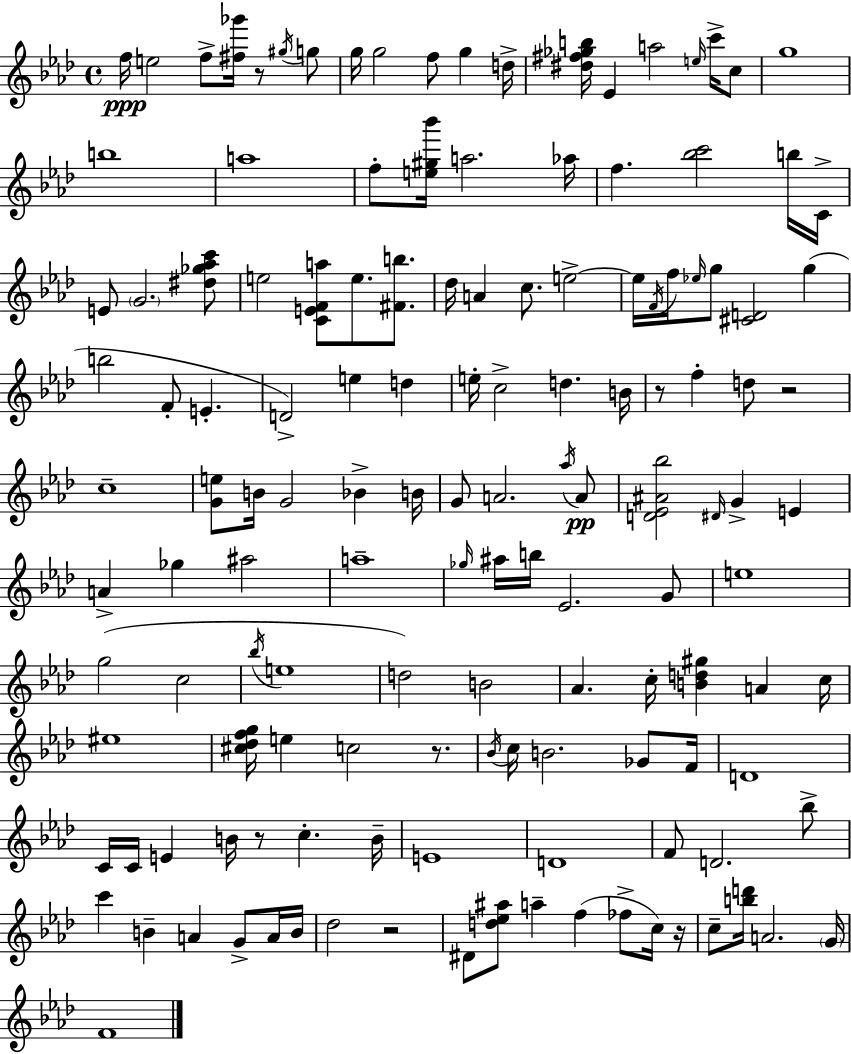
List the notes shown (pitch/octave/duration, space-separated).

F5/s E5/h F5/e [F#5,Gb6]/s R/e {G#5/s} G5/e G5/s G5/h F5/e G5/q D5/s [D#5,F#5,Gb5,B5]/s Eb4/q A5/h {E5/s} C6/s C5/e G5/w B5/w A5/w F5/e [E5,G#5,Bb6]/s A5/h. Ab5/s F5/q. [Bb5,C6]/h B5/s C4/s E4/e G4/h. [D#5,Gb5,Ab5,C6]/e E5/h [C4,E4,F4,A5]/e E5/e. [F#4,B5]/e. Db5/s A4/q C5/e. E5/h E5/s {F4/s} F5/s {Eb5/s} G5/e [C#4,D4]/h G5/q B5/h F4/e E4/q. D4/h E5/q D5/q E5/s C5/h D5/q. B4/s R/e F5/q D5/e R/h C5/w [G4,E5]/e B4/s G4/h Bb4/q B4/s G4/e A4/h. {Ab5/s} A4/e [D4,Eb4,A#4,Bb5]/h {D#4/s} G4/q E4/q A4/q Gb5/q A#5/h A5/w {Gb5/s} A#5/s B5/s Eb4/h. G4/e E5/w G5/h C5/h {Bb5/s} E5/w D5/h B4/h Ab4/q. C5/s [B4,D5,G#5]/q A4/q C5/s E#5/w [C#5,Db5,F5,G5]/s E5/q C5/h R/e. {Bb4/s} C5/s B4/h. Gb4/e F4/s D4/w C4/s C4/s E4/q B4/s R/e C5/q. B4/s E4/w D4/w F4/e D4/h. Bb5/e C6/q B4/q A4/q G4/e A4/s B4/s Db5/h R/h D#4/e [D5,Eb5,A#5]/e A5/q F5/q Fb5/e C5/s R/s C5/e [B5,D6]/s A4/h. G4/s F4/w